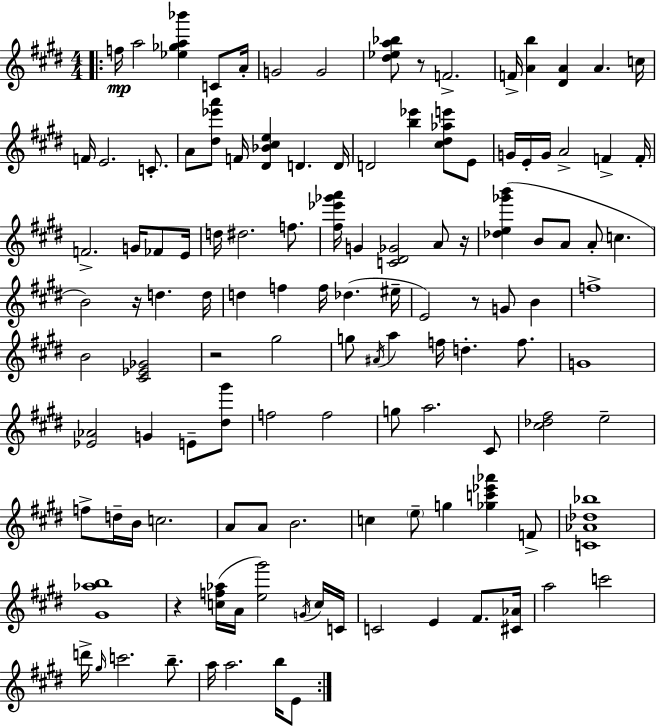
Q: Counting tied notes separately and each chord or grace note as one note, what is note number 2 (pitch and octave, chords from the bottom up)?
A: A5